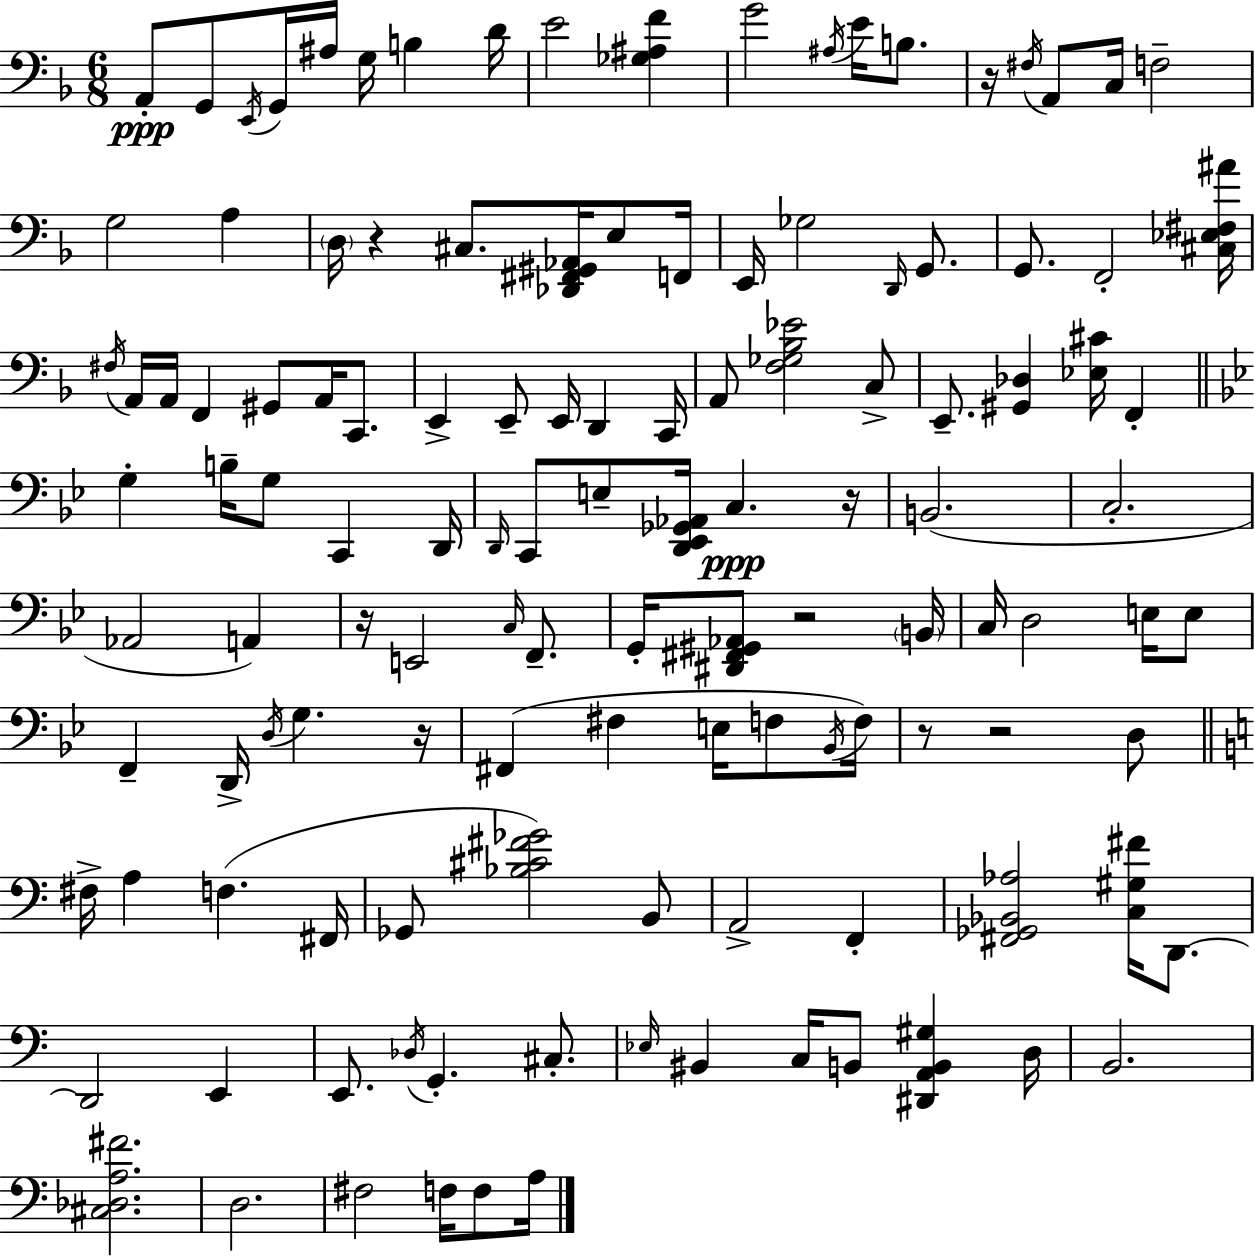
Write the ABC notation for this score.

X:1
T:
M:6/8
L:1/8
K:Dm clef=bass
!ppp!.A,, G,, {/E,,/2} G,,/2 ^A,/2 G,/2 =B,2 D/2 | E4 [_G,^A,F]2 | G4 {/^A,/2} E/2 =B,3/2 | z/2 {/^F,/2} A,, C,/2 !tenuto!=F,4 |
G,4 A,2 | D,/2 z2 ^C,3/2 [_D,,^F,,^G,,_A,,]/2 E, =F,,/2 | E,,/2 _G,4 {D,,/2} =G,,3/2 | G,,3/2 .F,,4 [^C,_E,^F,^A]/2 |
{/^F,/2} A,,/2 A,,/2 =F,,2 ^G,, A,,/2 C,,3/2 | !accent!E,,2 !tenuto!E,, E,,/2 D,,2 C,,/2 | A,, [F,_G,B,_E]4 !accent!C, | !tenuto!E,,3/2 [^G,,_D,]2 [_E,^C]/2 .F,,2 ||
K:Gm clef=bass
.G,2 !tenuto!=B,/2 G, C,,2 D,,/2 | {D,,/2} C,, !tenuto!=E, [D,,_E,,_G,,_A,,]/2 !ppp!C,3 z/2 | (=B,,6 | .C,6 |
_A,,4 =A,,2) | z/2 =E,,4 {C,/2} !tenuto!F,,3/2 | .G,,/2 [^D,,^F,,^G,,_A,,] z4 =B,,/2 | C,/2 D,4 =E,/2 =E, |
!tenuto!F,,2 !accent!D,,/2 {/D,/2} G,3 z/2 | (^F,,2 ^F,2 =E,/2 =F, {/B,,/2} =F,/2) | z z4 D, ||
K:Am clef=bass
!accent!^F,/2 A,2 (=F,3 ^F,,/2 | _G,, [_B,^C^F_G]4) =B,, | !accent!A,,4 .F,,2 | [^F,,_G,,_B,,_A,]4 [C,^G,^F]/2 D,,3/2- |
D,,4 E,,2 | E,,3/2 {/_D,/2} .G,,3 .^C,3/2 | {_E,/2} ^B,,2 C,/2 =B,, [^D,,A,,=B,,^G,]2 =D,/2 | B,,6 |
[^C,_D,A,^F]6 | D,6 | ^F,4 =F,/2 =F, A,/2 |]